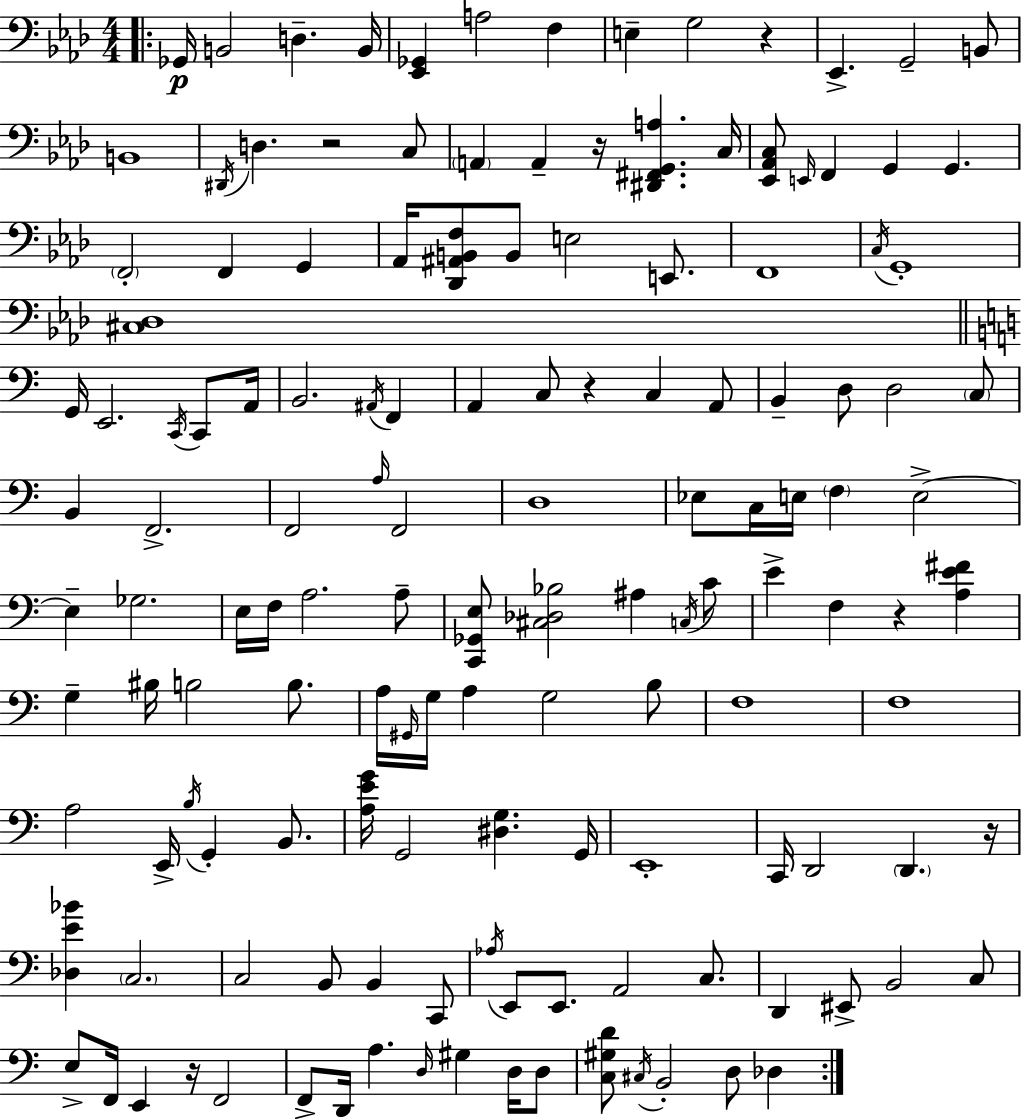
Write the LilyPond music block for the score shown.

{
  \clef bass
  \numericTimeSignature
  \time 4/4
  \key f \minor
  \repeat volta 2 { \bar ".|:" ges,16\p b,2 d4.-- b,16 | <ees, ges,>4 a2 f4 | e4-- g2 r4 | ees,4.-> g,2-- b,8 | \break b,1 | \acciaccatura { dis,16 } d4. r2 c8 | \parenthesize a,4 a,4-- r16 <dis, fis, g, a>4. c16 | <ees, aes, c>8 \grace { e,16 } f,4 g,4 g,4. | \break \parenthesize f,2-. f,4 g,4 | aes,16 <des, ais, b, f>8 b,8 e2 e,8. | f,1 | \acciaccatura { c16 } g,1-. | \break <cis des>1 | \bar "||" \break \key c \major g,16 e,2. \acciaccatura { c,16 } c,8 a,16 | b,2. \acciaccatura { ais,16 } f,4 | a,4 c8 r4 c4 a,8 | b,4-- d8 d2 \parenthesize c8 | \break b,4 f,2.-> | f,2 \grace { a16 } f,2 | d1 | ees8 c16 e16 \parenthesize f4 e2->~ | \break e4-- ges2. | e16 f16 a2. a8-- | <c, ges, e>8 <cis des bes>2 ais4 \acciaccatura { c16 } c'8 | e'4-> f4 r4 <a e' fis'>4 | \break g4-- bis16 b2 b8. | a16 \grace { gis,16 } g16 a4 g2 b8 | f1 | f1 | \break a2 e,16-> \acciaccatura { b16 } g,4-. b,8. | <a e' g'>16 g,2 <dis g>4. g,16 | e,1-. | c,16 d,2 \parenthesize d,4. r16 | \break <des e' bes'>4 \parenthesize c2. | c2 b,8 b,4 c,8 | \acciaccatura { aes16 } e,8 e,8. a,2 c8. | d,4 eis,8-> b,2 c8 | \break e8-> f,16 e,4 r16 f,2 | f,8-> d,16 a4. \grace { d16 } gis4 d16 d8 | <c gis d'>8 \acciaccatura { cis16 } b,2-. d8 des4 | }
}